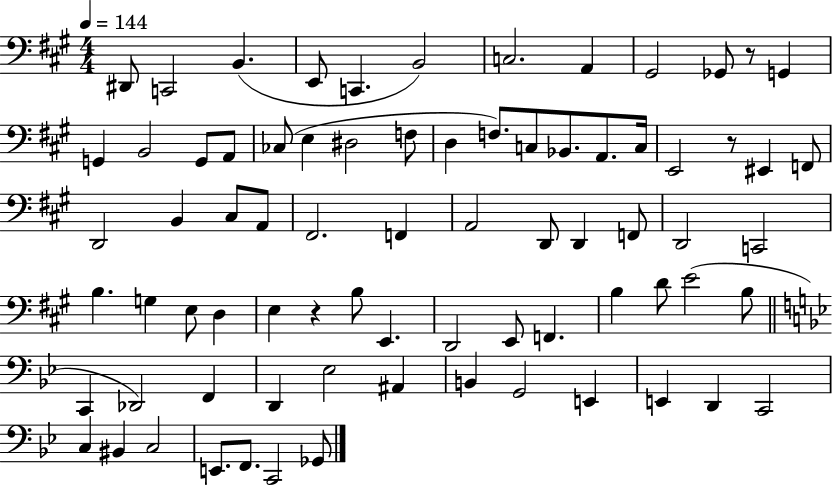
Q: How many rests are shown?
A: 3